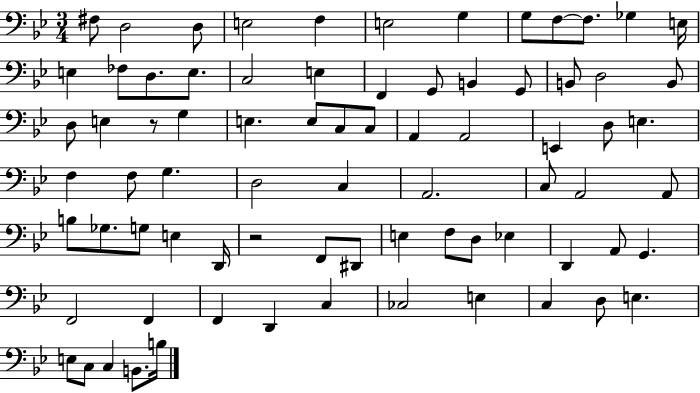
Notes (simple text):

F#3/e D3/h D3/e E3/h F3/q E3/h G3/q G3/e F3/e F3/e. Gb3/q E3/s E3/q Fb3/e D3/e. E3/e. C3/h E3/q F2/q G2/e B2/q G2/e B2/e D3/h B2/e D3/e E3/q R/e G3/q E3/q. E3/e C3/e C3/e A2/q A2/h E2/q D3/e E3/q. F3/q F3/e G3/q. D3/h C3/q A2/h. C3/e A2/h A2/e B3/e Gb3/e. G3/e E3/q D2/s R/h F2/e D#2/e E3/q F3/e D3/e Eb3/q D2/q A2/e G2/q. F2/h F2/q F2/q D2/q C3/q Cb3/h E3/q C3/q D3/e E3/q. E3/e C3/e C3/q B2/e. B3/s